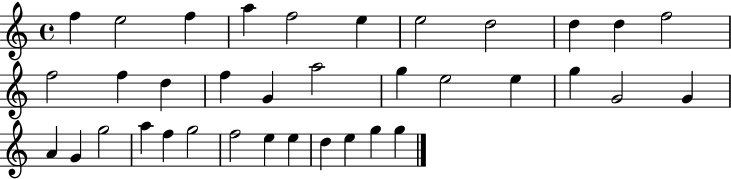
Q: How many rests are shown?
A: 0